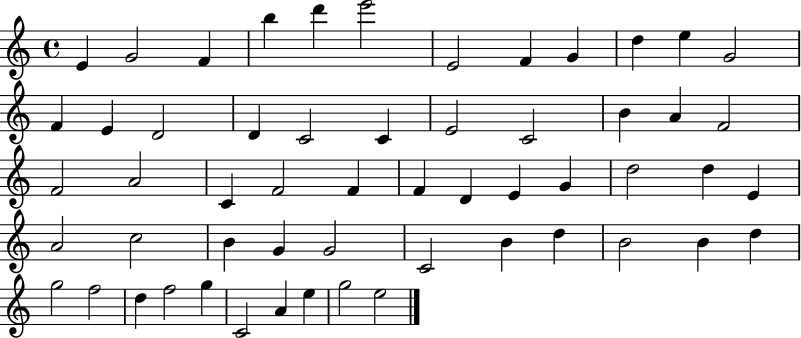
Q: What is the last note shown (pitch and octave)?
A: E5